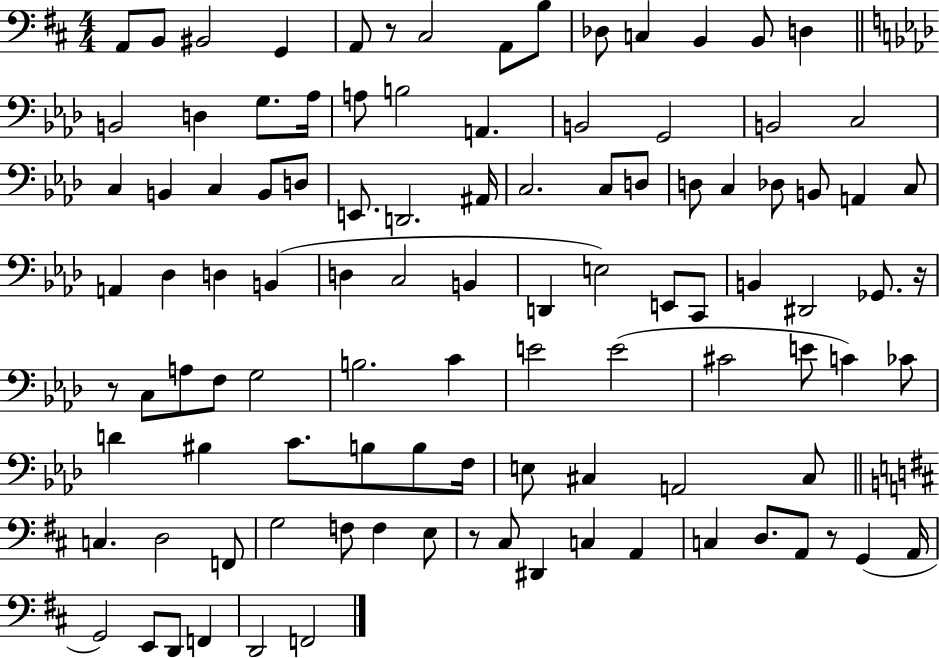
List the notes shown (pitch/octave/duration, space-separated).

A2/e B2/e B#2/h G2/q A2/e R/e C#3/h A2/e B3/e Db3/e C3/q B2/q B2/e D3/q B2/h D3/q G3/e. Ab3/s A3/e B3/h A2/q. B2/h G2/h B2/h C3/h C3/q B2/q C3/q B2/e D3/e E2/e. D2/h. A#2/s C3/h. C3/e D3/e D3/e C3/q Db3/e B2/e A2/q C3/e A2/q Db3/q D3/q B2/q D3/q C3/h B2/q D2/q E3/h E2/e C2/e B2/q D#2/h Gb2/e. R/s R/e C3/e A3/e F3/e G3/h B3/h. C4/q E4/h E4/h C#4/h E4/e C4/q Cb4/e D4/q B#3/q C4/e. B3/e B3/e F3/s E3/e C#3/q A2/h C#3/e C3/q. D3/h F2/e G3/h F3/e F3/q E3/e R/e C#3/e D#2/q C3/q A2/q C3/q D3/e. A2/e R/e G2/q A2/s G2/h E2/e D2/e F2/q D2/h F2/h